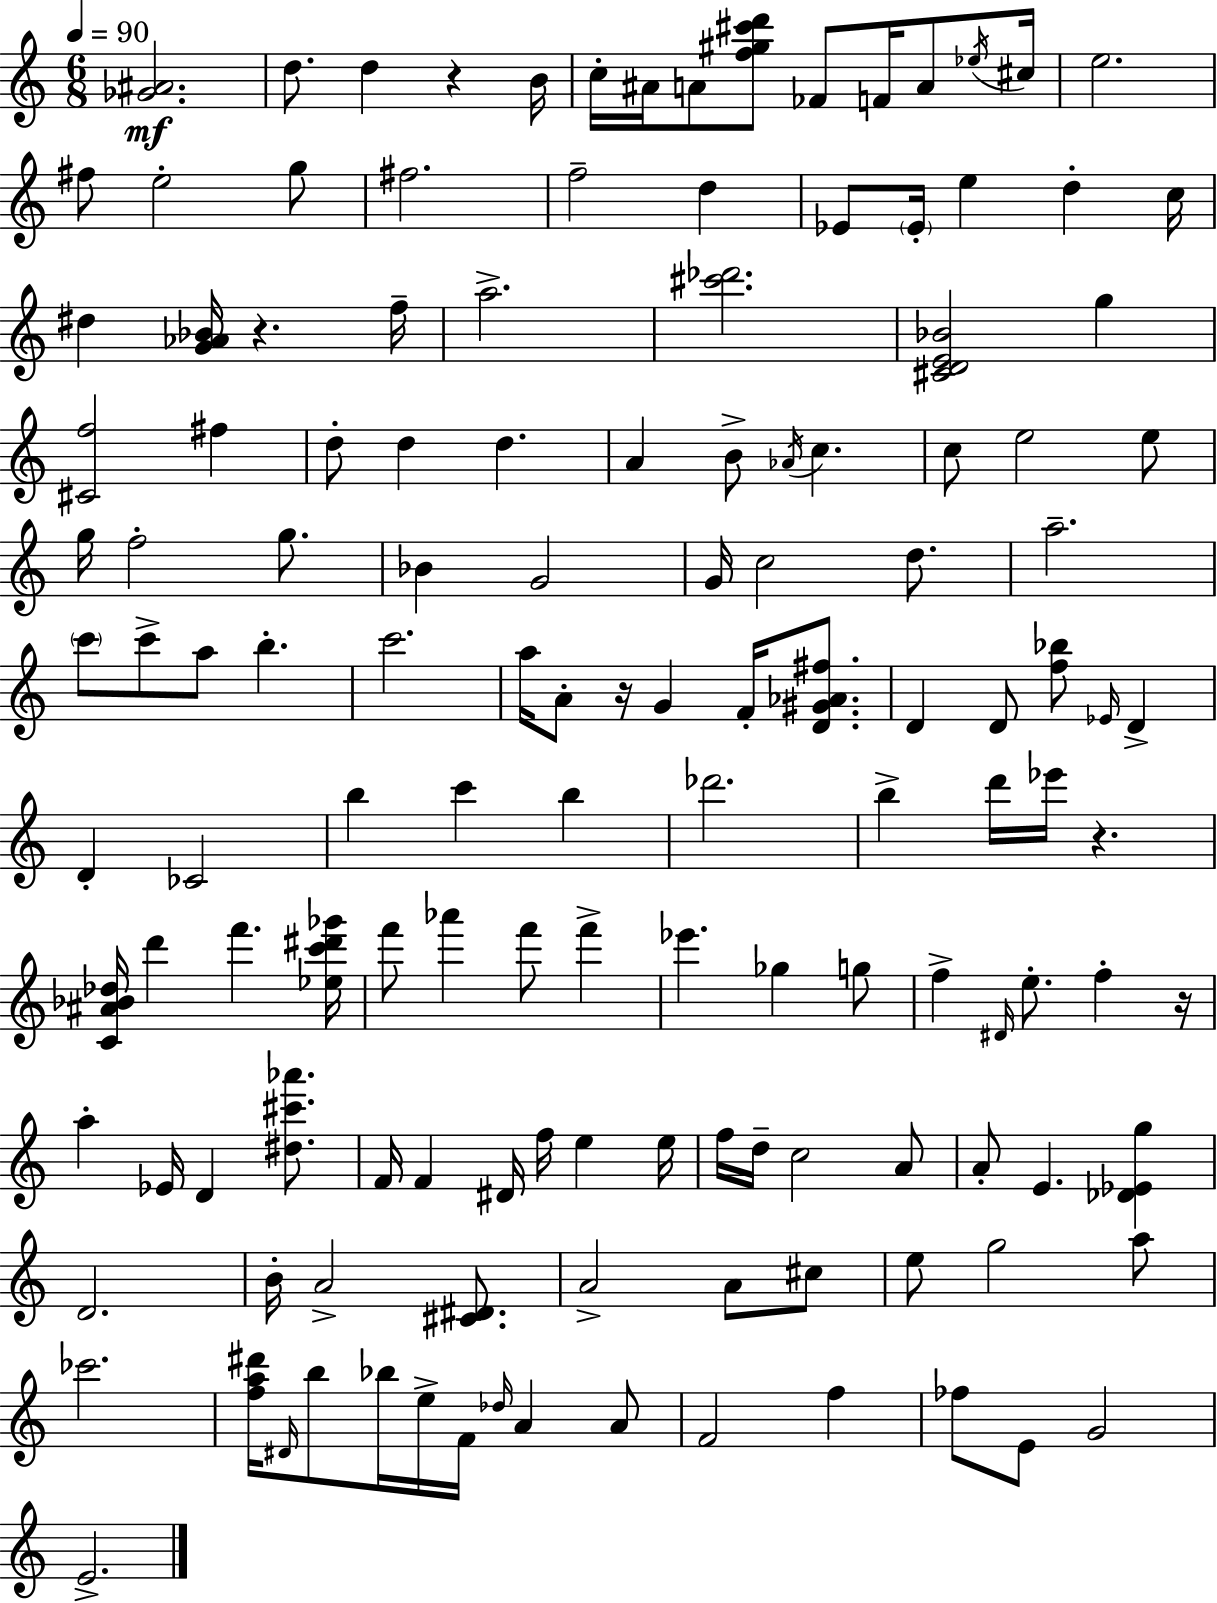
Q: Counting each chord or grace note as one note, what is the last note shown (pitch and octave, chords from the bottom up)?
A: E4